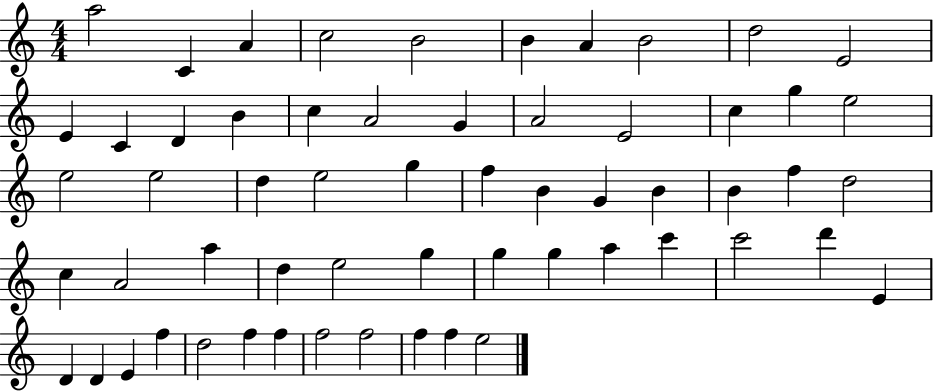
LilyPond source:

{
  \clef treble
  \numericTimeSignature
  \time 4/4
  \key c \major
  a''2 c'4 a'4 | c''2 b'2 | b'4 a'4 b'2 | d''2 e'2 | \break e'4 c'4 d'4 b'4 | c''4 a'2 g'4 | a'2 e'2 | c''4 g''4 e''2 | \break e''2 e''2 | d''4 e''2 g''4 | f''4 b'4 g'4 b'4 | b'4 f''4 d''2 | \break c''4 a'2 a''4 | d''4 e''2 g''4 | g''4 g''4 a''4 c'''4 | c'''2 d'''4 e'4 | \break d'4 d'4 e'4 f''4 | d''2 f''4 f''4 | f''2 f''2 | f''4 f''4 e''2 | \break \bar "|."
}